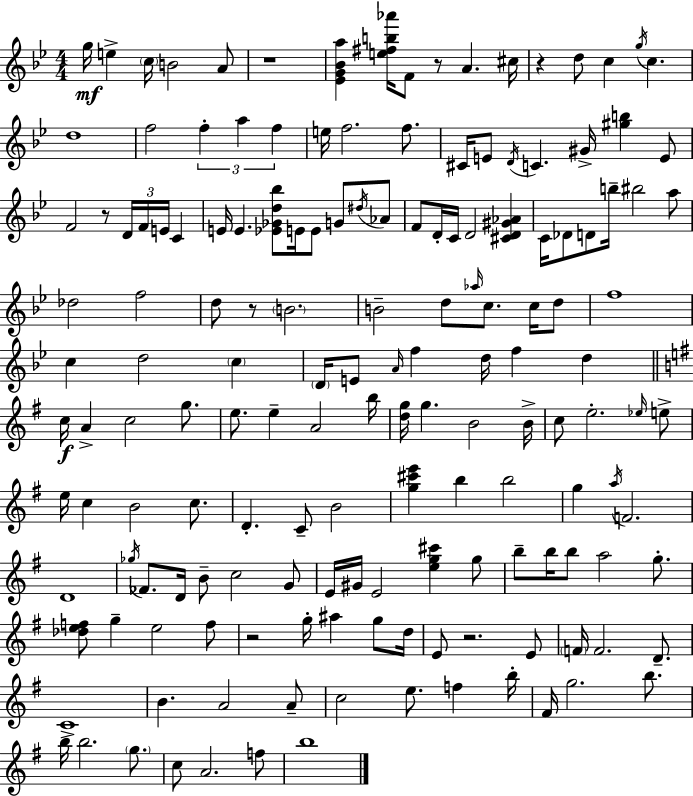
G5/s E5/q C5/s B4/h A4/e R/w [Eb4,G4,Bb4,A5]/q [E5,F#5,B5,Ab6]/s F4/e R/e A4/q. C#5/s R/q D5/e C5/q {G5/s} C5/q. D5/w F5/h 3(F5/q A5/q F5/q) E5/s F5/h. F5/e. C#4/s E4/e {D4/s} C4/q. G#4/s [G#5,B5]/q E4/e F4/h R/e 3(D4/s F4/s E4/s) C4/q E4/s E4/q. [Eb4,Gb4,D5,Bb5]/e E4/s E4/e G4/e {D#5/s} Ab4/e F4/e D4/s C4/s D4/h [C#4,D4,G#4,Ab4]/q C4/s Db4/e D4/e B5/s B#5/h A5/e Db5/h F5/h D5/e R/e B4/h. B4/h D5/e {Ab5/s} C5/e. C5/s D5/e F5/w C5/q D5/h C5/q D4/s E4/e {A4/s} F5/q D5/s F5/q D5/q C5/s A4/q C5/h G5/e. E5/e. E5/q A4/h B5/s [D5,G5]/s G5/q. B4/h B4/s C5/e E5/h. {Eb5/s} E5/e E5/s C5/q B4/h C5/e. D4/q. C4/e B4/h [G5,C#6,E6]/q B5/q B5/h G5/q {A5/s} F4/h. D4/w {Gb5/s} Fb4/e. D4/s B4/e C5/h G4/e E4/s G#4/s E4/h [E5,G5,C#6]/q G5/e B5/e B5/s B5/e A5/h G5/e. [Db5,E5,F5]/e G5/q E5/h F5/e R/h G5/s A#5/q G5/e D5/s E4/e R/h. E4/e F4/s F4/h. D4/e. C4/w B4/q. A4/h A4/e C5/h E5/e. F5/q B5/s F#4/s G5/h. B5/e. B5/s B5/h. G5/e. C5/e A4/h. F5/e B5/w